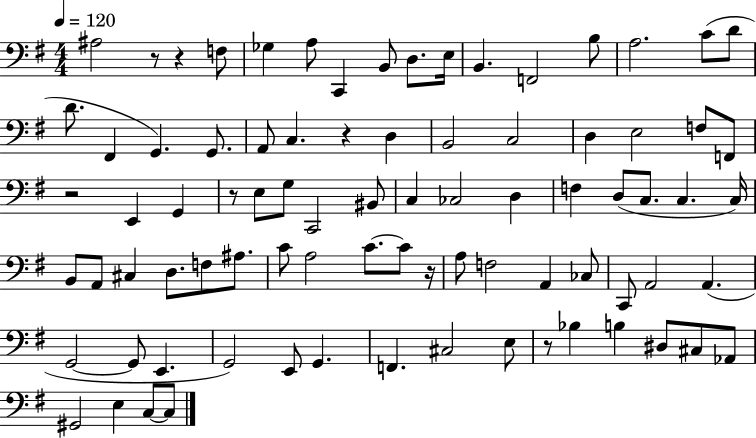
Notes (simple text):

A#3/h R/e R/q F3/e Gb3/q A3/e C2/q B2/e D3/e. E3/s B2/q. F2/h B3/e A3/h. C4/e D4/e D4/e. F#2/q G2/q. G2/e. A2/e C3/q. R/q D3/q B2/h C3/h D3/q E3/h F3/e F2/e R/h E2/q G2/q R/e E3/e G3/e C2/h B#2/e C3/q Cb3/h D3/q F3/q D3/e C3/e. C3/q. C3/s B2/e A2/e C#3/q D3/e. F3/e A#3/e. C4/e A3/h C4/e. C4/e R/s A3/e F3/h A2/q Cb3/e C2/e A2/h A2/q. G2/h G2/e E2/q. G2/h E2/e G2/q. F2/q. C#3/h E3/e R/e Bb3/q B3/q D#3/e C#3/e Ab2/e G#2/h E3/q C3/e C3/e